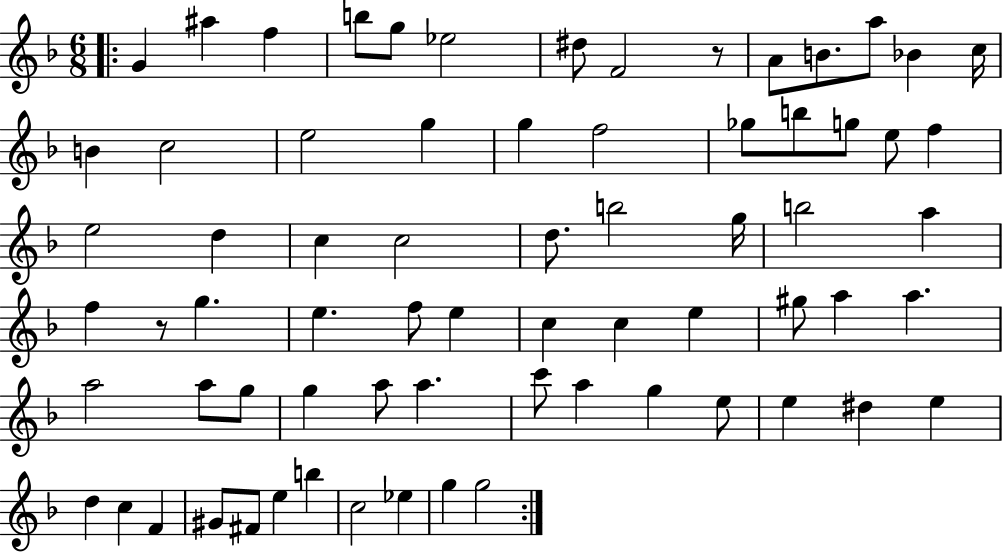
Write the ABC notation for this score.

X:1
T:
M:6/8
L:1/8
K:F
|: G2 ^a2 f2 | =b g _e4 | ^d F4 z | A =B3/2 a _B2 c/2 |
=B2 c4 | e4 g2 | g2 f4 | _g =b =g e f2 |
e4 d2 | c2 c4 | d3/2 =b4 g/2 | =b4 a2 |
f2 z g3 | e3 f e2 | c2 c2 e2 | ^g a2 a3 |
a4 a g | g2 a a3 | c' a2 g2 e | e2 ^d2 e2 |
d2 c2 F2 | ^G ^F e2 =b2 | c4 _e2 | g2 g4 :|